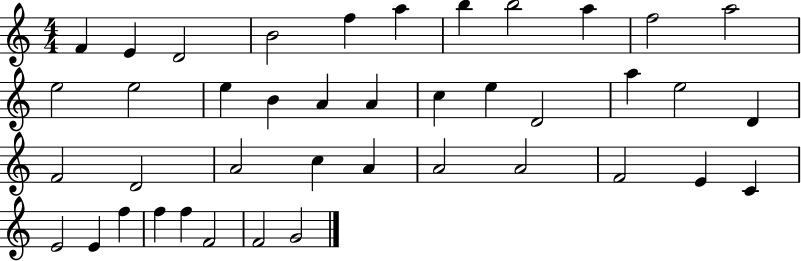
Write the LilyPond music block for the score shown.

{
  \clef treble
  \numericTimeSignature
  \time 4/4
  \key c \major
  f'4 e'4 d'2 | b'2 f''4 a''4 | b''4 b''2 a''4 | f''2 a''2 | \break e''2 e''2 | e''4 b'4 a'4 a'4 | c''4 e''4 d'2 | a''4 e''2 d'4 | \break f'2 d'2 | a'2 c''4 a'4 | a'2 a'2 | f'2 e'4 c'4 | \break e'2 e'4 f''4 | f''4 f''4 f'2 | f'2 g'2 | \bar "|."
}